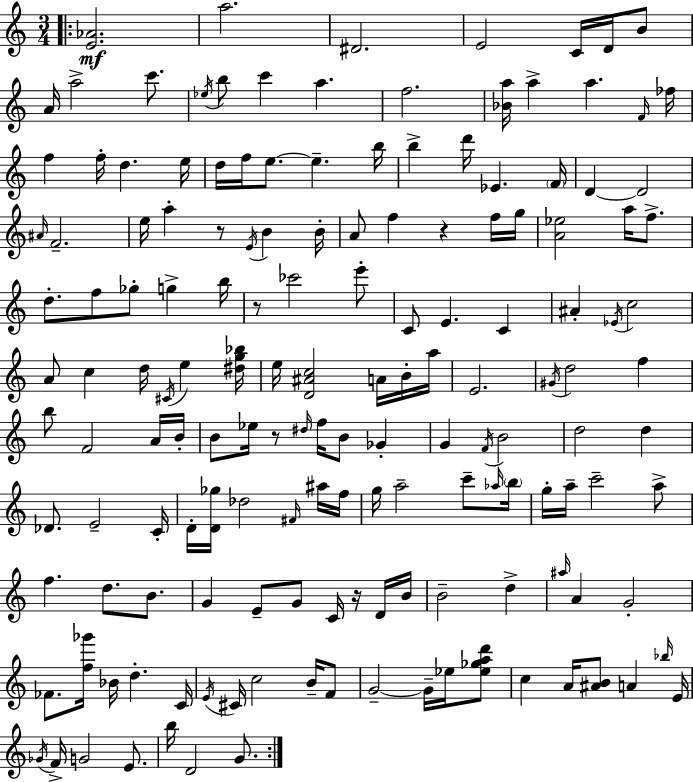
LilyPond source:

{
  \clef treble
  \numericTimeSignature
  \time 3/4
  \key a \minor
  \repeat volta 2 { \bar ".|:" <e' aes'>2.\mf | a''2. | dis'2. | e'2 c'16 d'16 b'8 | \break a'16 a''2-> c'''8. | \acciaccatura { ees''16 } b''8 c'''4 a''4. | f''2. | <bes' a''>16 a''4-> a''4. \grace { f'16 } fes''16 | \break f''4 f''16-. d''4. e''16 | d''16 f''16 e''8.~ e''4.-- b''16 | b''4-> d'''16 ees'4. \parenthesize f'16 | d'4~ d'2 | \break \grace { ais'16 } f'2.-- | e''16 a''4-. r8 \acciaccatura { e'16 } b'4 b'16-. | a'8 f''4 r4 f''16 g''16 | <a' ees''>2 a''16 f''8.-> | \break d''8.-. f''8 ges''8-. g''4-> b''16 | r8 ces'''2 e'''8-. | c'8 e'4. c'4 | ais'4-. \acciaccatura { ees'16 } c''2 | \break a'8 c''4 d''16 \acciaccatura { cis'16 } e''4 <dis'' g'' bes''>16 | e''16 <d' ais' c''>2 a'16 b'16-. a''16 | e'2. | \acciaccatura { gis'16 } d''2 f''4 | \break b''8 f'2 a'16 b'16-. | b'8 ees''16 r8 \grace { dis''16 } f''16 b'8 ges'4-. | g'4 \acciaccatura { f'16 } b'2 | d''2 d''4 | \break des'8. e'2-- c'16-. | d'16-. <d' ges''>16 des''2 \grace { fis'16 } ais''16 f''16 | g''16 a''2-- c'''8-- \grace { aes''16 } \parenthesize b''16 | g''16-. a''16-- c'''2-- a''8-> | \break f''4. d''8. b'8. | g'4 e'8-- g'8 c'16 r16 d'16 b'16 | b'2-- d''4-> | \grace { ais''16 } a'4 g'2-. | \break fes'8. <f'' ges'''>16 bes'16 d''4.-. c'16 | \acciaccatura { e'16 } cis'16 c''2 b'16-- f'8 | g'2--~ g'16-- ees''16 <ees'' ges'' a'' d'''>8 | c''4 a'16 <ais' b'>8 a'4 \grace { bes''16 } e'16 | \break \acciaccatura { ges'16 } f'16-> g'2 e'8. | b''16 d'2 g'8. | }
}